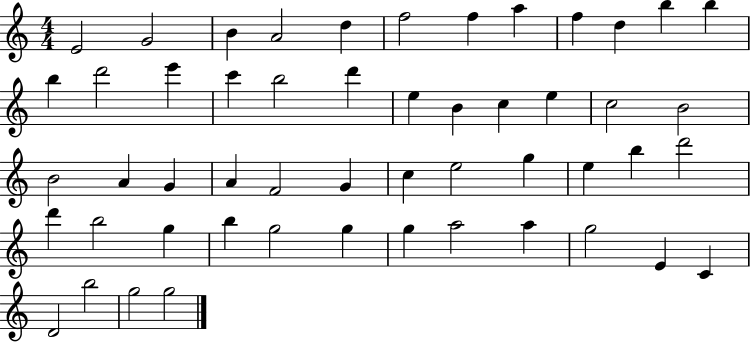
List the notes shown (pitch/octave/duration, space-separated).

E4/h G4/h B4/q A4/h D5/q F5/h F5/q A5/q F5/q D5/q B5/q B5/q B5/q D6/h E6/q C6/q B5/h D6/q E5/q B4/q C5/q E5/q C5/h B4/h B4/h A4/q G4/q A4/q F4/h G4/q C5/q E5/h G5/q E5/q B5/q D6/h D6/q B5/h G5/q B5/q G5/h G5/q G5/q A5/h A5/q G5/h E4/q C4/q D4/h B5/h G5/h G5/h